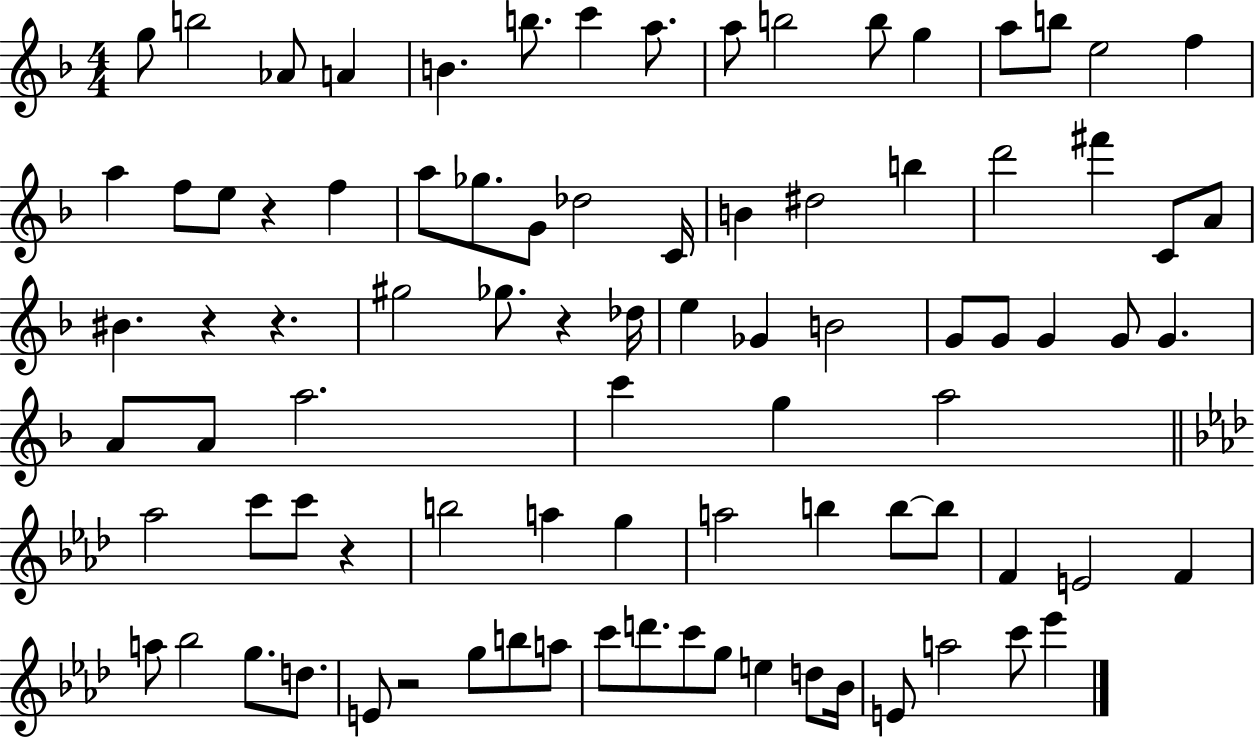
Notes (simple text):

G5/e B5/h Ab4/e A4/q B4/q. B5/e. C6/q A5/e. A5/e B5/h B5/e G5/q A5/e B5/e E5/h F5/q A5/q F5/e E5/e R/q F5/q A5/e Gb5/e. G4/e Db5/h C4/s B4/q D#5/h B5/q D6/h F#6/q C4/e A4/e B#4/q. R/q R/q. G#5/h Gb5/e. R/q Db5/s E5/q Gb4/q B4/h G4/e G4/e G4/q G4/e G4/q. A4/e A4/e A5/h. C6/q G5/q A5/h Ab5/h C6/e C6/e R/q B5/h A5/q G5/q A5/h B5/q B5/e B5/e F4/q E4/h F4/q A5/e Bb5/h G5/e. D5/e. E4/e R/h G5/e B5/e A5/e C6/e D6/e. C6/e G5/e E5/q D5/e Bb4/s E4/e A5/h C6/e Eb6/q